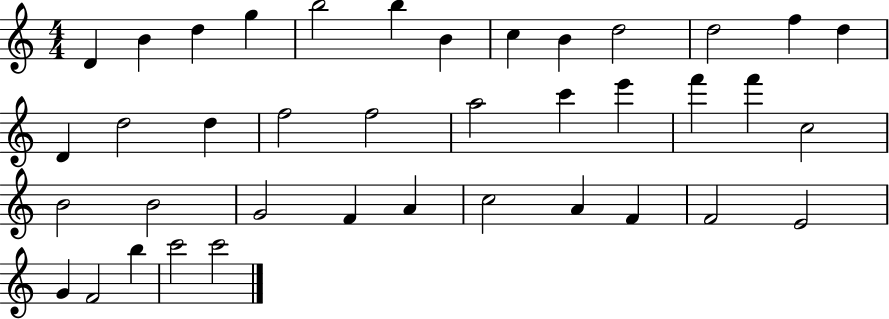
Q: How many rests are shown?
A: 0